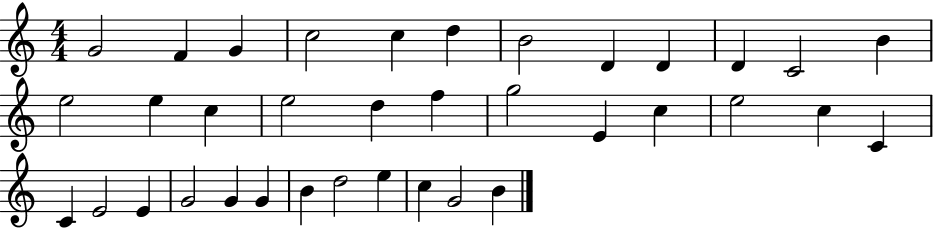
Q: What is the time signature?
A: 4/4